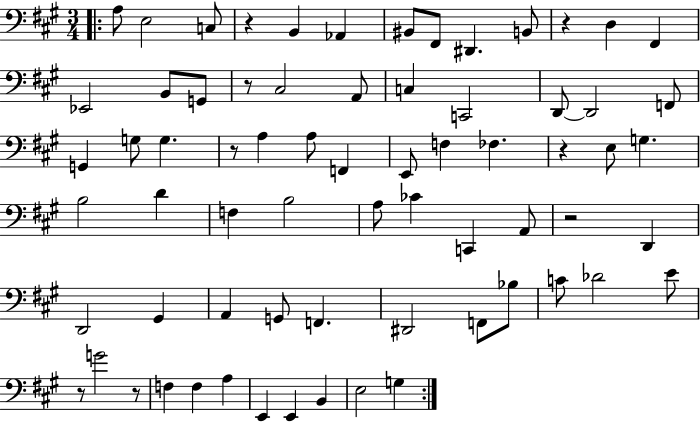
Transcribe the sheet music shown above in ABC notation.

X:1
T:
M:3/4
L:1/8
K:A clef=bass
|: A, E,4 =C, | z2 B,,2 _A,,2 | ^B,, F,, ^D,,3 =B,, | z2 D,2 F,,2 |
_E,,4 B,, =G,, | z C,4 A,, | =C,2 =C,,4 | D,,- D,,4 =F,, |
=G,,2 =G, =G,3 | z A,2 A, =F,,2 | E,, =F,2 _F,3 | z2 E, =G,3 |
B,4 D2 | =F,2 B,4 | A, _C2 =C,,2 A,, | z4 D,,2 |
D,,4 G,,2 | A,,2 =G,, =F,,3 | ^D,,4 =F,, _B, | =C _D4 E |
z =G4 z | =F,2 =F,2 A,2 | E,,2 E,,2 B,,2 | E,4 =G,2 :|